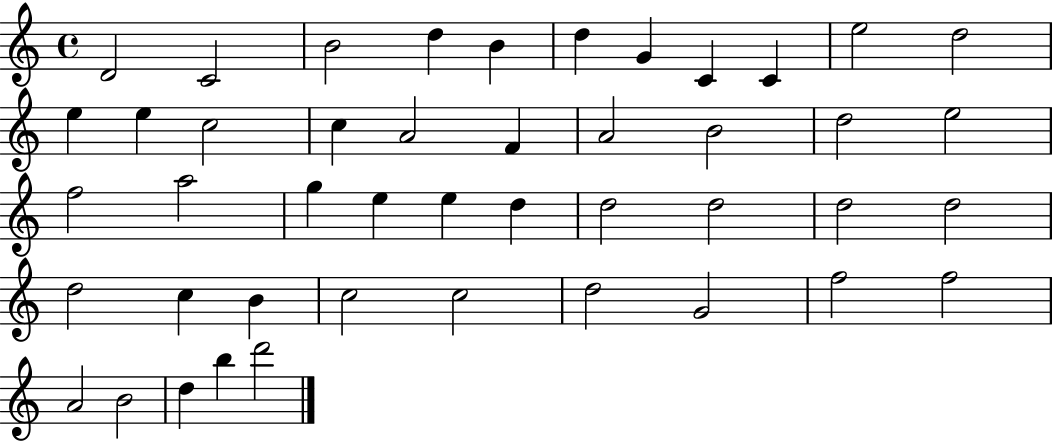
{
  \clef treble
  \time 4/4
  \defaultTimeSignature
  \key c \major
  d'2 c'2 | b'2 d''4 b'4 | d''4 g'4 c'4 c'4 | e''2 d''2 | \break e''4 e''4 c''2 | c''4 a'2 f'4 | a'2 b'2 | d''2 e''2 | \break f''2 a''2 | g''4 e''4 e''4 d''4 | d''2 d''2 | d''2 d''2 | \break d''2 c''4 b'4 | c''2 c''2 | d''2 g'2 | f''2 f''2 | \break a'2 b'2 | d''4 b''4 d'''2 | \bar "|."
}